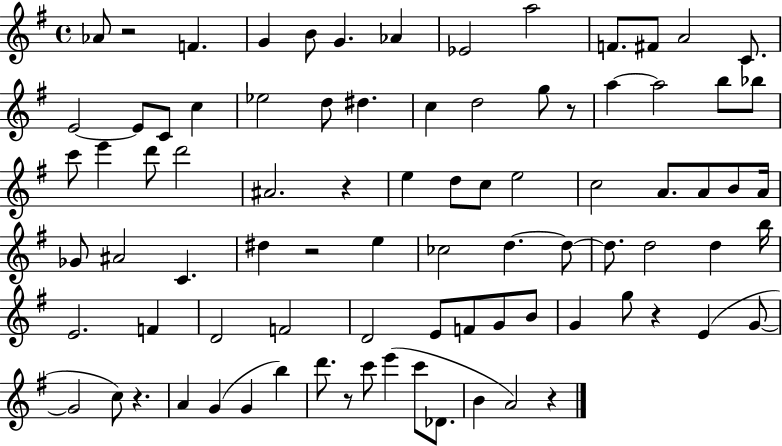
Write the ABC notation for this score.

X:1
T:
M:C
L:1/8
K:G
_A z4 =F3 | G2 B G3 _A2 | _E4 a4 | =F3/2 ^F A4 C3/2 |
E4- E C c2 | _e4 d ^d3 | c2 d4 g z | a2- a4 b _b |
c' e'2 d' d'4 | ^A6 z2 | e2 d c e4 | c4 A3/2 A B A/2 |
_G ^A4 C3 | ^d2 z4 e2 | _c4 d3- d- | d3/2 d4 d2 b/2 |
E6 =F2 | D4 =F4 | D4 E =F G B | G2 g z2 (E2 G- |
G4 c) z3 | A2 (G2 G2 b2) | d'3/2 z c' (e'2 c' _D3/2 | B2 A4) z2 |]